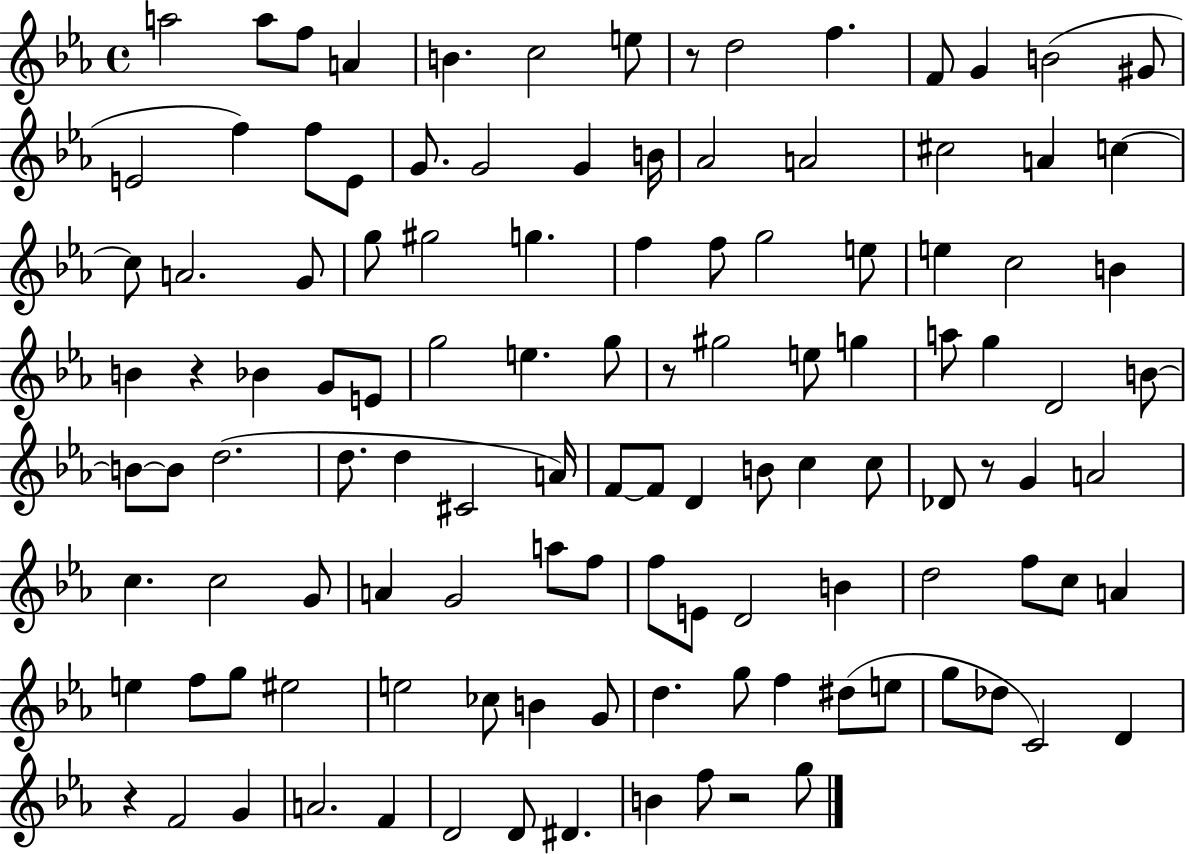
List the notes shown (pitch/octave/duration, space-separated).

A5/h A5/e F5/e A4/q B4/q. C5/h E5/e R/e D5/h F5/q. F4/e G4/q B4/h G#4/e E4/h F5/q F5/e E4/e G4/e. G4/h G4/q B4/s Ab4/h A4/h C#5/h A4/q C5/q C5/e A4/h. G4/e G5/e G#5/h G5/q. F5/q F5/e G5/h E5/e E5/q C5/h B4/q B4/q R/q Bb4/q G4/e E4/e G5/h E5/q. G5/e R/e G#5/h E5/e G5/q A5/e G5/q D4/h B4/e B4/e B4/e D5/h. D5/e. D5/q C#4/h A4/s F4/e F4/e D4/q B4/e C5/q C5/e Db4/e R/e G4/q A4/h C5/q. C5/h G4/e A4/q G4/h A5/e F5/e F5/e E4/e D4/h B4/q D5/h F5/e C5/e A4/q E5/q F5/e G5/e E#5/h E5/h Cb5/e B4/q G4/e D5/q. G5/e F5/q D#5/e E5/e G5/e Db5/e C4/h D4/q R/q F4/h G4/q A4/h. F4/q D4/h D4/e D#4/q. B4/q F5/e R/h G5/e